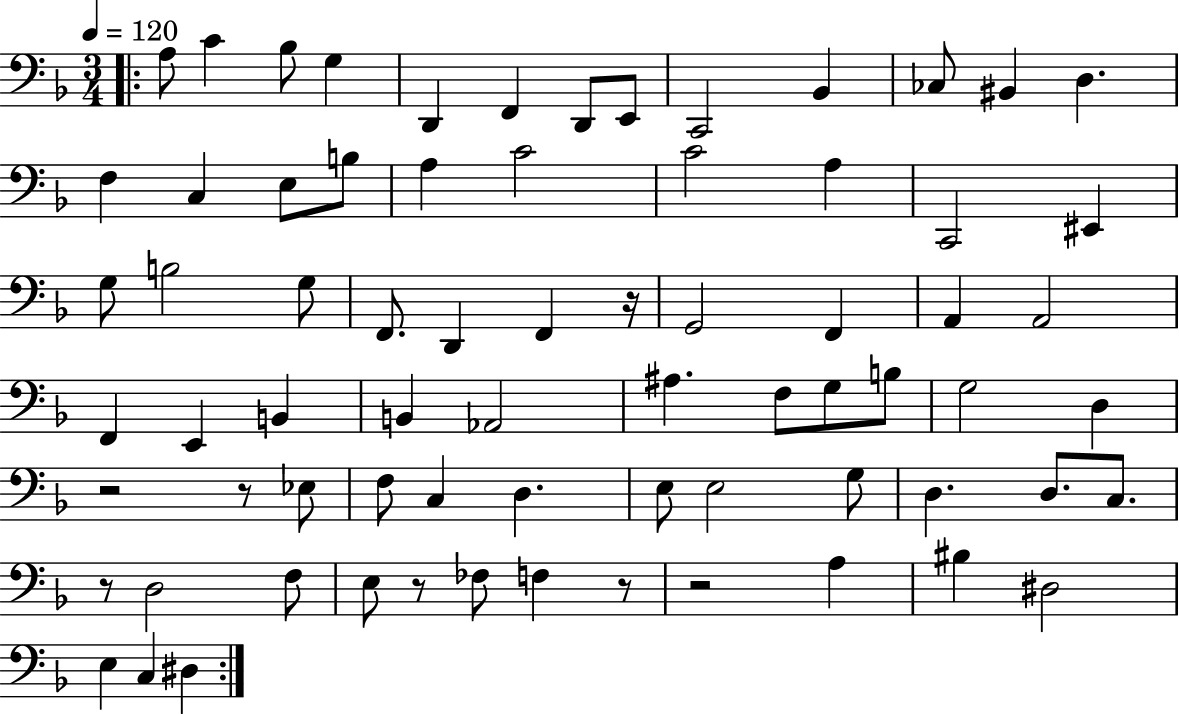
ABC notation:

X:1
T:
M:3/4
L:1/8
Q:1/4=120
K:F clef=bass
|: A, C2 B, G,2 | D,,2 F,,2 D,, E,, | C,,4 B,,2 | _C, ^B,,2 D,3 |
F,2 C,2 E, =B, | A,2 C4 | C4 A,2 | C,,4 ^E,,2 |
G, =B,4 G, | F,,3/2 D,,2 F,,2 z/2 | G,,4 F,,2 | A,,2 A,,4 |
F,,2 E,,2 =B,,2 | =B,,2 _A,,4 | ^A,3 F, G, =B, | G,4 D,2 |
z4 z _E, | F, C,2 D,3 | E, E,4 G, | D,3 D,3/2 C,3/2 |
z D,4 F, | E, z _F, =F,2 z | z4 A,2 | ^B,2 ^D,4 |
E,2 C,2 ^D,2 :|